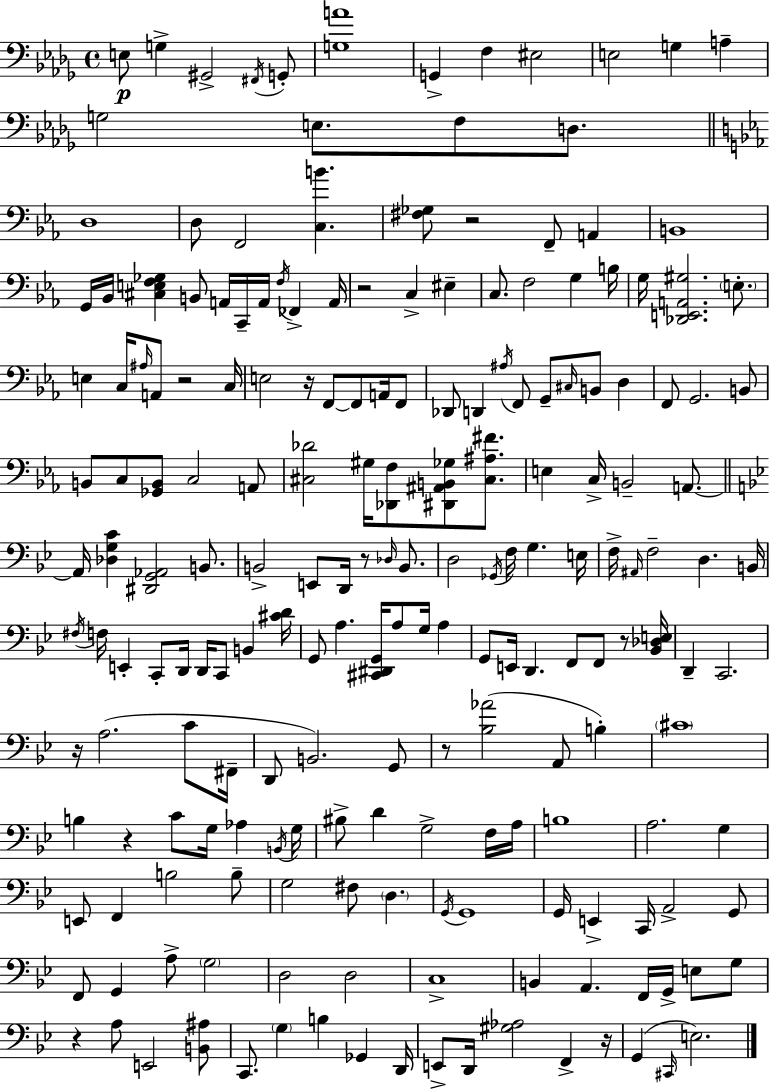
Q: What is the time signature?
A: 4/4